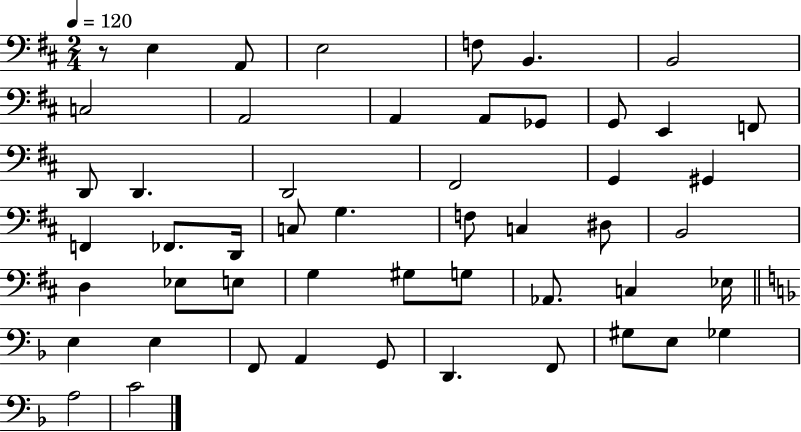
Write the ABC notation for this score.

X:1
T:
M:2/4
L:1/8
Q:1/4=120
K:D clef=bass
z E,2 A,, | E,4 | =F, B,,3 | B,,4 |
=C,4 | A,,4 | A,,2 A,, _G,, | G,, E,,2 =F,, |
D,, D,,3 | D,,4 | F,,4 | G,,2 ^G,,2 |
=F,,2 _F,,3/2 D,,/2 | =C, G,3 | =F, =C,2 ^D, | B,,4 |
D,2 _E, =E, | G,2 ^G, =G, | _A,,3/2 =C,2 _E,/2 ||
K:F clef=bass
E,2 E,2 | F,, A,,2 G,, | D,,3 F,, | ^G, E, _G,2 |
A,4 | C4 |]